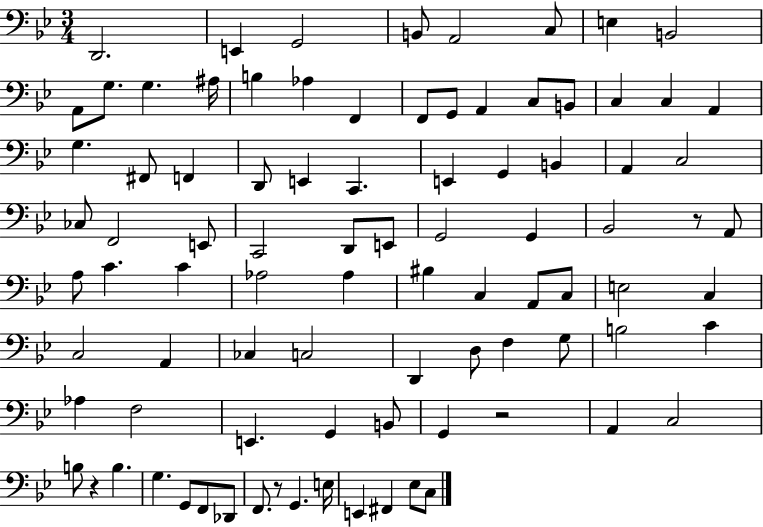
X:1
T:
M:3/4
L:1/8
K:Bb clef=bass
D,,6 | =E,,2 G,,4 | =B,, A,,4 C, | =E,2 =B,,4 |
A,, G,3/2 G,3 ^A,/2 | =B,2 _A,2 F,,2 | F,, G,, A,,2 C, =B,, | C,2 C,2 A,,2 |
G,3 ^F,, =F,,2 | D,, =E,,2 C,,3 | =E,,2 G,,2 =B,,2 | A,,2 C,4 |
_C, F,,4 =E,, | C,,4 D,, =E,, | G,,4 G,,2 | B,,4 z A,, |
A, C3 C2 | _A,4 _A,2 | ^B,2 C,2 A,, C, | =E,4 C,2 |
C,4 A,,2 | _C,2 =C,4 | D,,2 D, F,2 G, | =B,4 C2 |
_A,2 F,4 | =E,,3 G,,2 =B,, | G,,2 z4 | A,,2 C,4 |
=B, z2 =B,3 | G,3 G,, F,, _D,, | F,,3/2 z G,,3 =E,/2 | =E,,2 ^F,,2 _E, C, |]